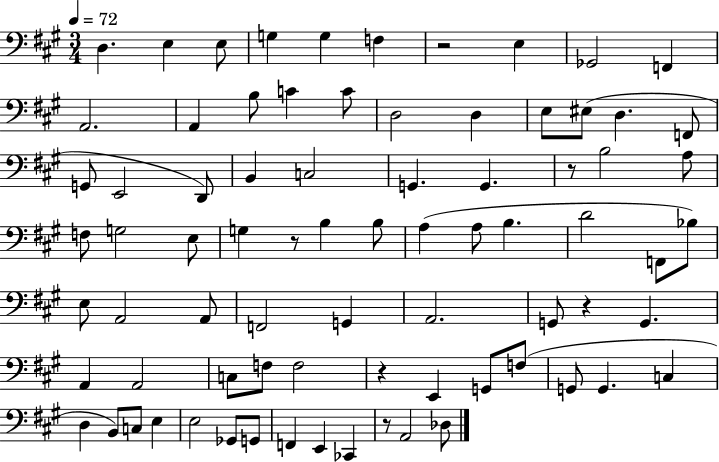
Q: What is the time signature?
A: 3/4